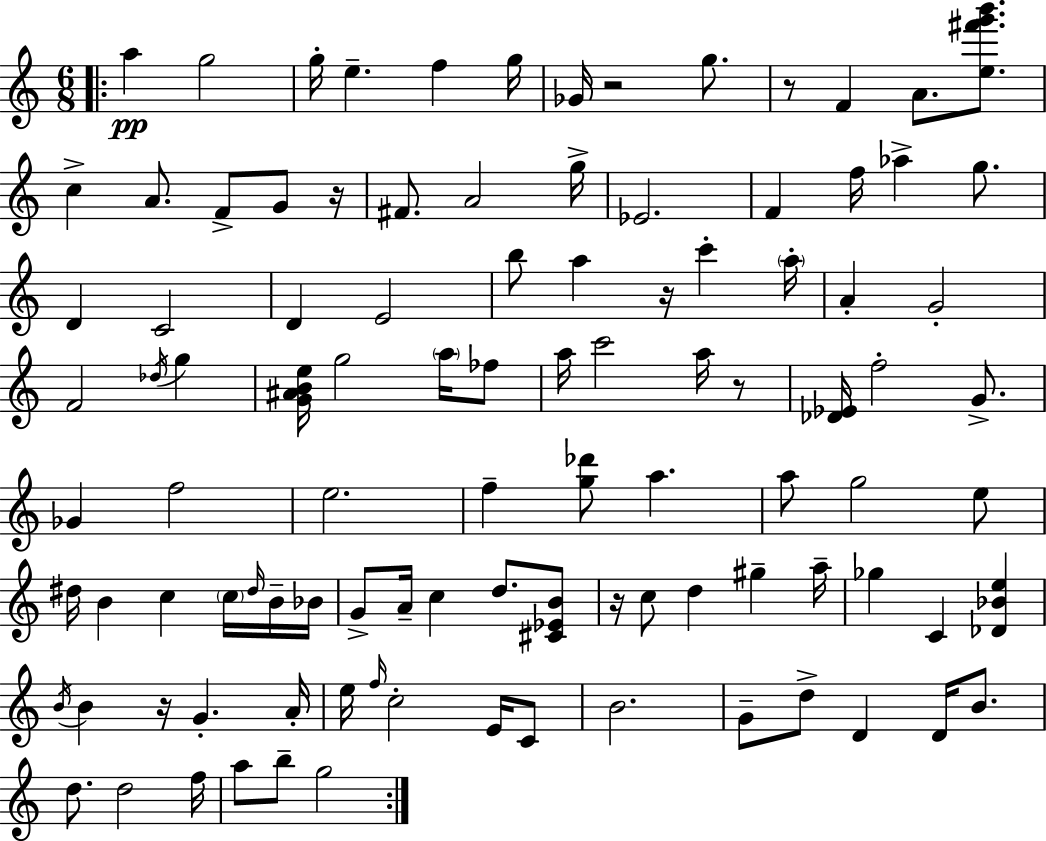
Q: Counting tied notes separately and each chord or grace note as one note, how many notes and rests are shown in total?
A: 102